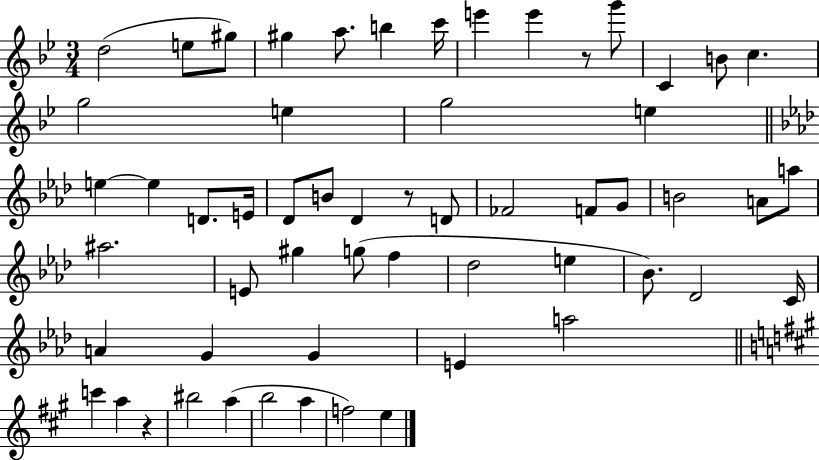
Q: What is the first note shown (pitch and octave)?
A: D5